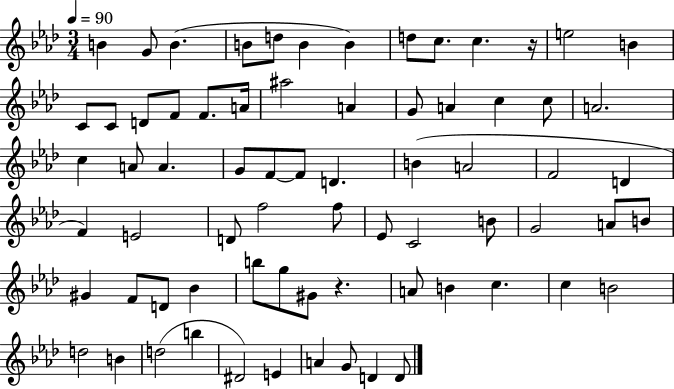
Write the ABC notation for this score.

X:1
T:
M:3/4
L:1/8
Q:1/4=90
K:Ab
=B2 G (=B3 | =B =d =B2 =B2) | =d c3/2 c3 z/2 | =e4 =B2 |
C C =D F F3/2 =A/2 | ^a4 =A2 | G =A2 c2 c | =A6 |
c2 =A =A3 | G F- F =D3 | (=B2 =A4 | F4 =D2 |
F2) =E4 | =D f4 f | E C4 =B | G4 =A =B |
^G2 F =D B2 | =b g ^G z3 | =A =B2 c3 | c2 =B4 |
=d4 =B2 | (=d4 =b2 | ^D4) =E2 | =A2 G =D2 =D |]